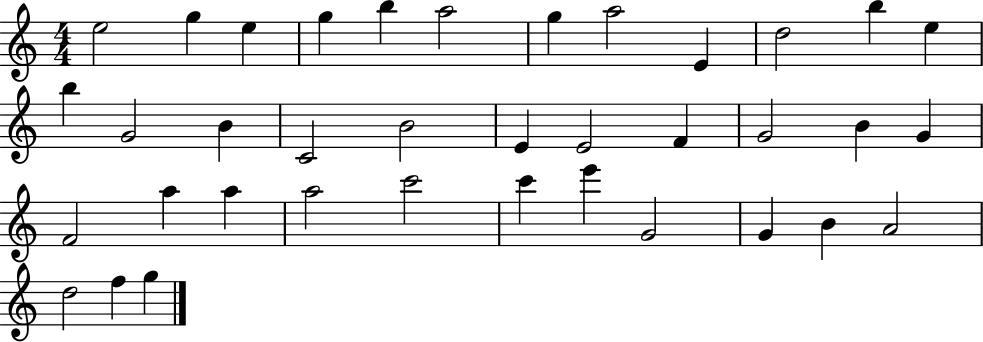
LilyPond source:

{
  \clef treble
  \numericTimeSignature
  \time 4/4
  \key c \major
  e''2 g''4 e''4 | g''4 b''4 a''2 | g''4 a''2 e'4 | d''2 b''4 e''4 | \break b''4 g'2 b'4 | c'2 b'2 | e'4 e'2 f'4 | g'2 b'4 g'4 | \break f'2 a''4 a''4 | a''2 c'''2 | c'''4 e'''4 g'2 | g'4 b'4 a'2 | \break d''2 f''4 g''4 | \bar "|."
}